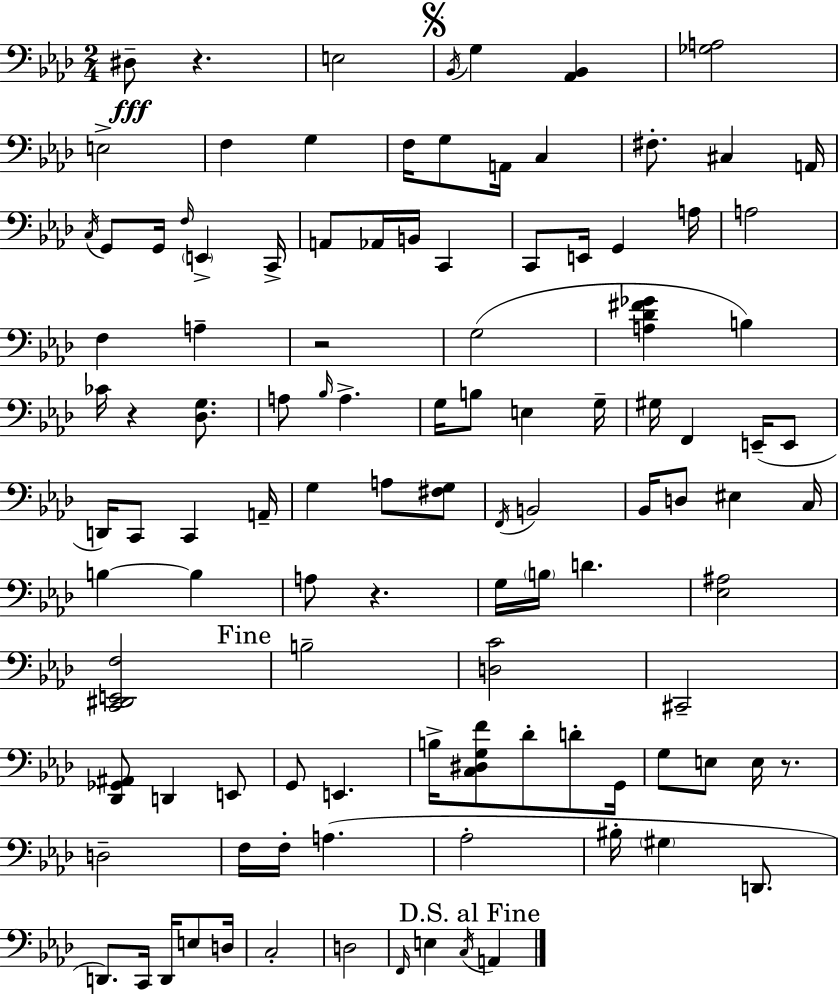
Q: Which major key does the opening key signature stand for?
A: Ab major